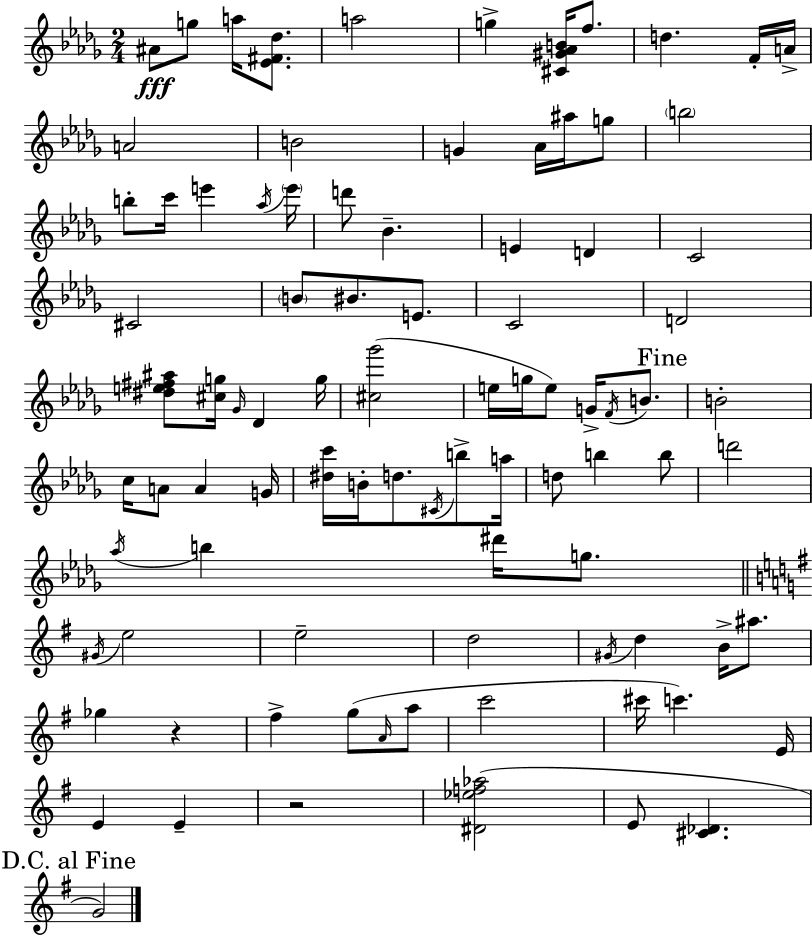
X:1
T:
M:2/4
L:1/8
K:Bbm
!fff!^A =g =a/2 [E^Fd]3/2 | =a4 | !accent!=g2 [^C^GA=B]/2 f3/2 | =d3 .F/2 !accent!=A/2 |
=A4 | =B4 | =G2 A/2 ^a/2 =g | =b4 |
.=b c'/2 =e'2 {/a/2} =e'/2 | =d' !tenuto!B3 | =E2 =D2 | C4 |
^C4 | =B ^B3/2 =E3/2 | C4 | =D4 |
[^d=e^f^a] [^c=g]/2 {_G/2} _D2 =g/2 | ([^cg']4 | =e/2 =g/2 =e) !accent!=G/2 {/F/2} =B3/2 "^Fine"| .=B4 |
c/2 =A =A2 =G/2 | [^dc']/2 .=B/2 =d3/2 {/^C/2} !accent!=b =a/2 | =d =b2 =b | =d'4 |
{/a/2} =b2 ^d'/2 =g3/2 ||
K:G
{/^G/2} e4 | !tenuto!e4 | d4 | {/^G/2} d2 !accent!B/2 ^a3/2 |
_g2 z2 | !accent!f2 (g {A/2} a | c'4 | ^c'/2 =c'3) E/2 |
E2 !tenuto!E2 | z4 | ([^D_e=f_a]4 | E [^C_D]3 |
G4) "^D.C. al Fine"|]